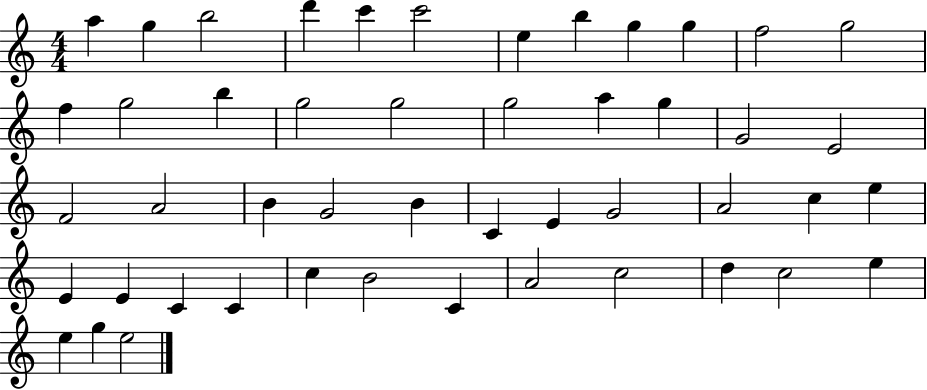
A5/q G5/q B5/h D6/q C6/q C6/h E5/q B5/q G5/q G5/q F5/h G5/h F5/q G5/h B5/q G5/h G5/h G5/h A5/q G5/q G4/h E4/h F4/h A4/h B4/q G4/h B4/q C4/q E4/q G4/h A4/h C5/q E5/q E4/q E4/q C4/q C4/q C5/q B4/h C4/q A4/h C5/h D5/q C5/h E5/q E5/q G5/q E5/h